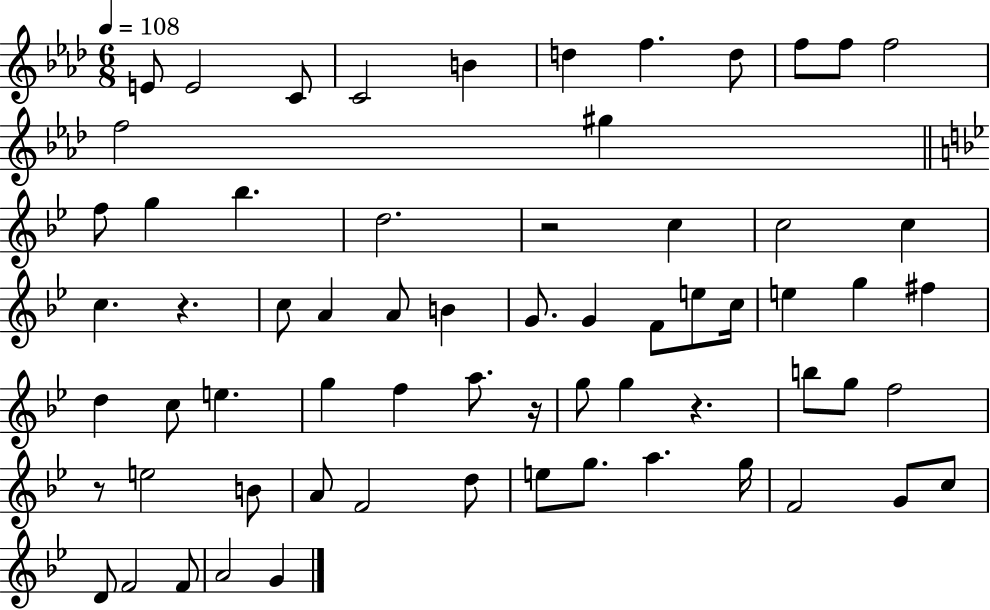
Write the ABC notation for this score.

X:1
T:
M:6/8
L:1/8
Q:1/4=108
K:Ab
=E =E4 C | C4 =B2 | =d2 f3 =d | f f f4 |
f4 ^g2 ||
K:Gm
f g2 b3 | d6 | z4 c2 | c4 c2 |
c3 z3 | c A2 A =B2 | G3/2 G2 F =e c/2 | =e2 g2 ^f2 |
d2 c =e3 | g2 f2 a3/2 z/2 | g g2 z3 | =b g f4 |
z =e4 =B | A F4 d | =e g3/2 a3 g/2 | F4 G c |
D F4 F | A4 G2 |]